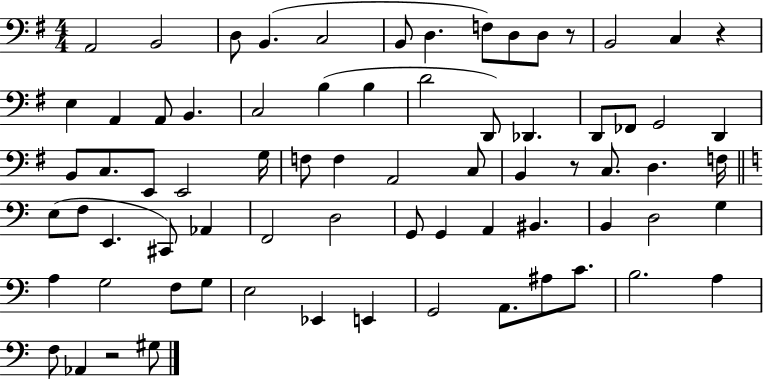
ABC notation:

X:1
T:
M:4/4
L:1/8
K:G clef=bass
A,,4 B,,4 | D, (B,,3 C,4 | B,, D,3 =F,) D, D, z | B,,4 C,2 z2 |
E,2 A,,2 A,, B,,3 | C,4 (B,2 B,2 | D4 D,,) _D,,3 | D,, _F,, G,,4 D,,2 |
B,, C,3/2 E,, E,,4 G,/2 | =F, =F,2 A,,4 C, | B,,2 z C,3/2 D,3 =F,/2 ||
K:C clef=bass
(E, F, E,,3 ^C,,) _A,,2 | F,,4 D,4 | G,, G,,2 A,,2 ^B,,3 | B,,2 D,4 G,2 |
A,2 G,4 F, G, | E,4 _E,,2 =E,,2 | G,,4 A,,3/2 ^A, C3/2 | B,6 A,2 |
F, _A,,2 z4 ^G, |]